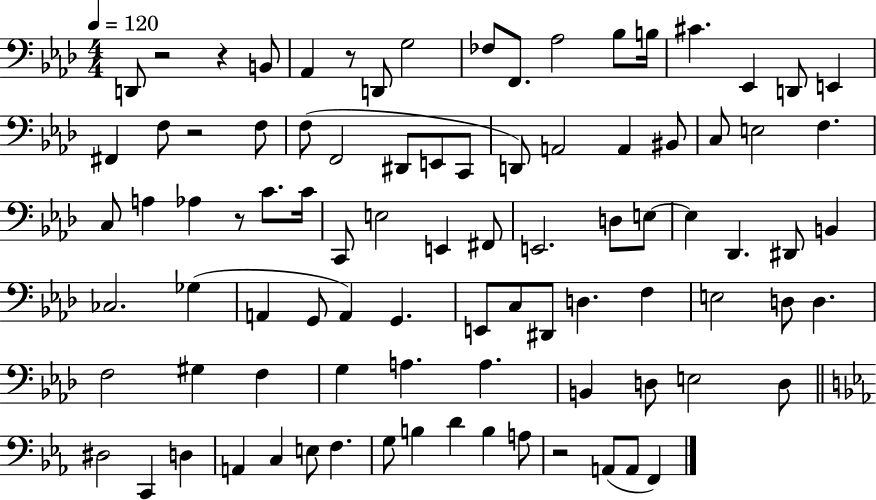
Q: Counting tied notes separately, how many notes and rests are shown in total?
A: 90